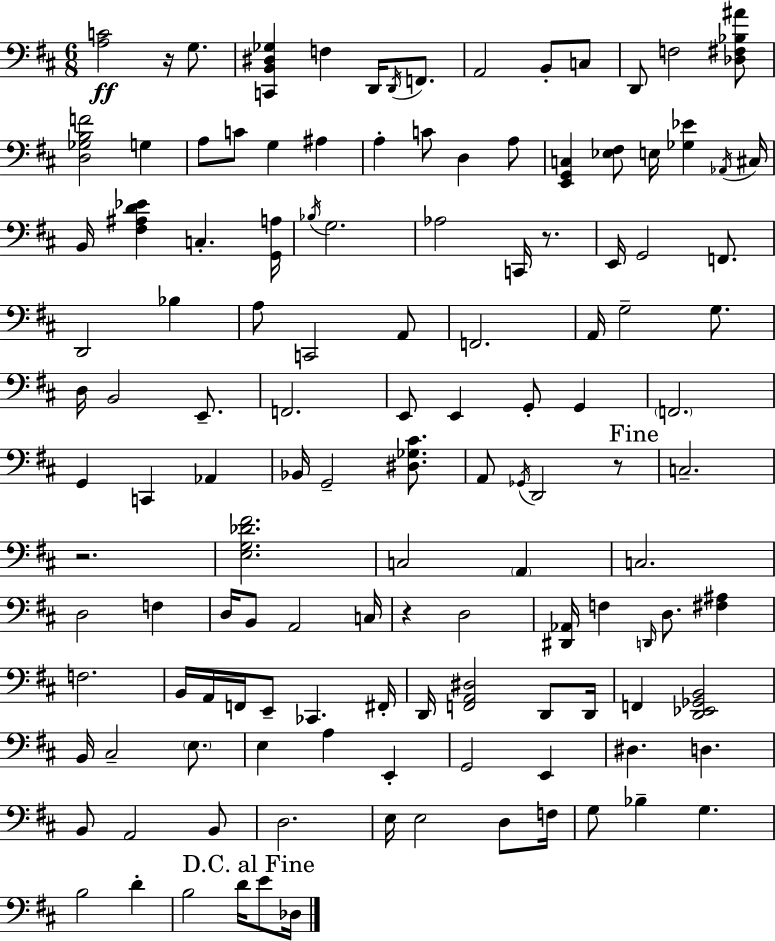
{
  \clef bass
  \numericTimeSignature
  \time 6/8
  \key d \major
  <a c'>2\ff r16 g8. | <c, b, dis ges>4 f4 d,16 \acciaccatura { d,16 } f,8. | a,2 b,8-. c8 | d,8 f2 <des fis bes ais'>8 | \break <d ges b f'>2 g4 | a8 c'8 g4 ais4 | a4-. c'8 d4 a8 | <e, g, c>4 <ees fis>8 e16 <ges ees'>4 \acciaccatura { aes,16 } cis16 | \break b,16 <fis ais d' ees'>4 c4.-. <g, a>16 | \acciaccatura { bes16 } g2. | aes2 c,16 r8. | e,16 g,2 f,8. | \break d,2 bes4 | a8 c,2 a,8 | f,2. | a,16 g2-- g8. | \break d16 b,2 e,8.-- | f,2. | e,8 e,4 g,8-. g,4 | \parenthesize f,2. | \break g,4 c,4 aes,4 | bes,16 g,2-- <dis ges cis'>8. | a,8 \acciaccatura { ges,16 } d,2 r8 | \once \override Score.RehearsalMark.break-visibility = #begin-of-line-invisible \once \override Score.RehearsalMark.self-alignment-X = #RIGHT \mark "Fine" c2.-- | \break r2. | <e g des' fis'>2. | c2 \parenthesize a,4 | c2. | \break d2 f4 | d16 b,8 a,2 c16 | r4 d2 | <dis, aes,>16 f4 \grace { d,16 } d8. <fis ais>4 | \break f2. | b,16 a,16 f,16 e,8-- ces,4. fis,16-. | d,16 <f, a, dis>2 d,8 d,16 | f,4 <d, ees, ges, b,>2 | \break b,16 cis2-- \parenthesize e8. | e4 a4 e,4-. | g,2 e,4 | dis4. d4. | \break b,8 a,2 b,8 | d2. | e16 e2 d8 f16 | g8 bes4-- g4. | \break b2 d'4-. | b2 d'16 e'8 des16 | \once \override Score.RehearsalMark.break-visibility = #begin-of-line-invisible \once \override Score.RehearsalMark.self-alignment-X = #RIGHT \mark "D.C. al Fine" \bar "|."
}